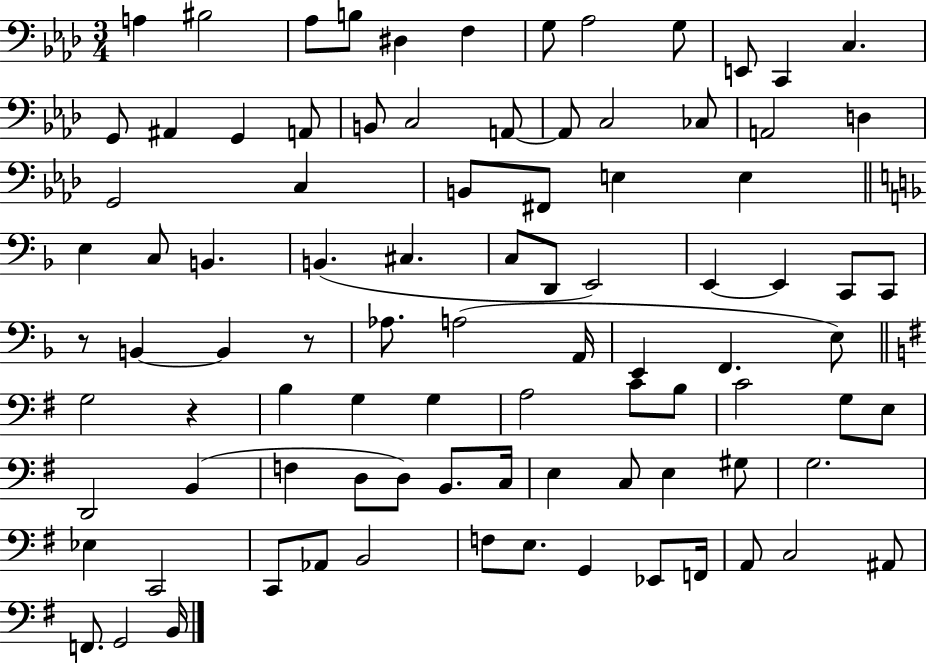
X:1
T:
M:3/4
L:1/8
K:Ab clef=bass
=A,2 ^B,4 | A, =B, ^D,2 F,2 | G, A,4 G, | =E,, C,,2 C,3 |
G,, ^A,,2 G,,2 =A,, | =B,, C,4 =A,,- | =A,, C,4 _C, | =A,,4 =D,2 |
G,,4 C,2 | =B,, ^F,, =E,2 =E,2 ||
K:F clef=bass
E,2 C, =B,,3 | (=B,,3 ^C,3 | C, D,, E,,4) | E,,2- E,,2 C,, C,, |
z =B,,2- =B,,2 z | _A,3/2 (=A,4 =A,,/2 | E,,2 F,,3 E,) ||
K:G clef=bass
G,4 z2 | B,2 G,2 G,2 | A,4 C B, | C4 G, E, |
D,,4 (B,,2 | =F,2 D, D,) B,,3/2 C,/2 | E,2 C, E,2 ^G, | G,6 |
_E,2 C,,4 | C,, _A,, B,,4 | =F, E,3/2 G,,2 _E,, =F,,/2 | A,, C,4 ^A,, |
=F,,3/2 G,,4 B,,/2 |]